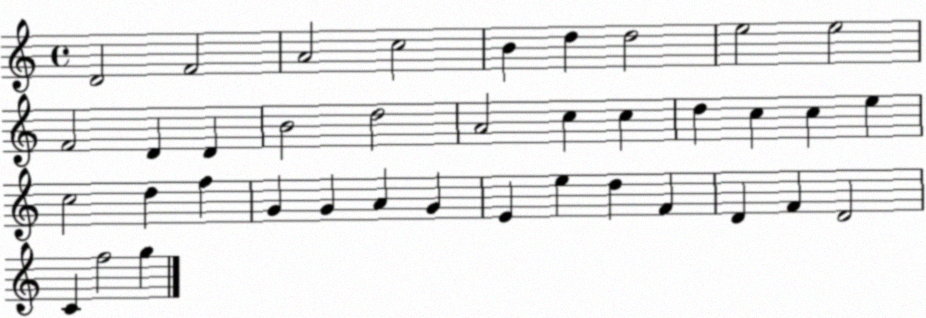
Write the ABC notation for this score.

X:1
T:
M:C
L:1/8
K:C
D4 F4 | A4 c4 | B2 d2 d4 | e4 e4 |
F4 D2 D2 | B4 d4 | A4 c2 c2 | d2 c2 c2 e2 |
c4 d2 f2 | G2 G2 A2 G2 | E2 e2 d2 F2 | D2 F2 D4 |
C2 f4 g2 |]